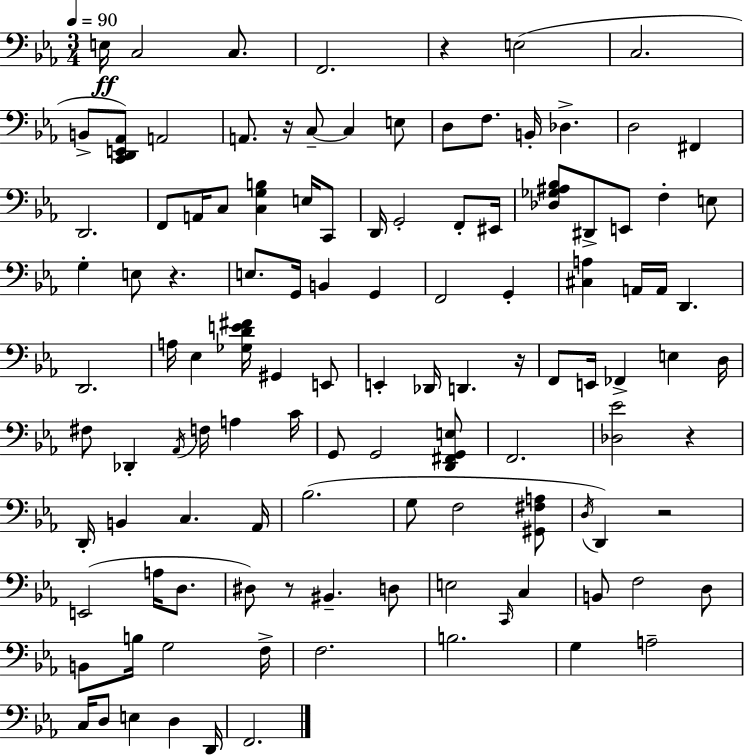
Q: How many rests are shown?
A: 7